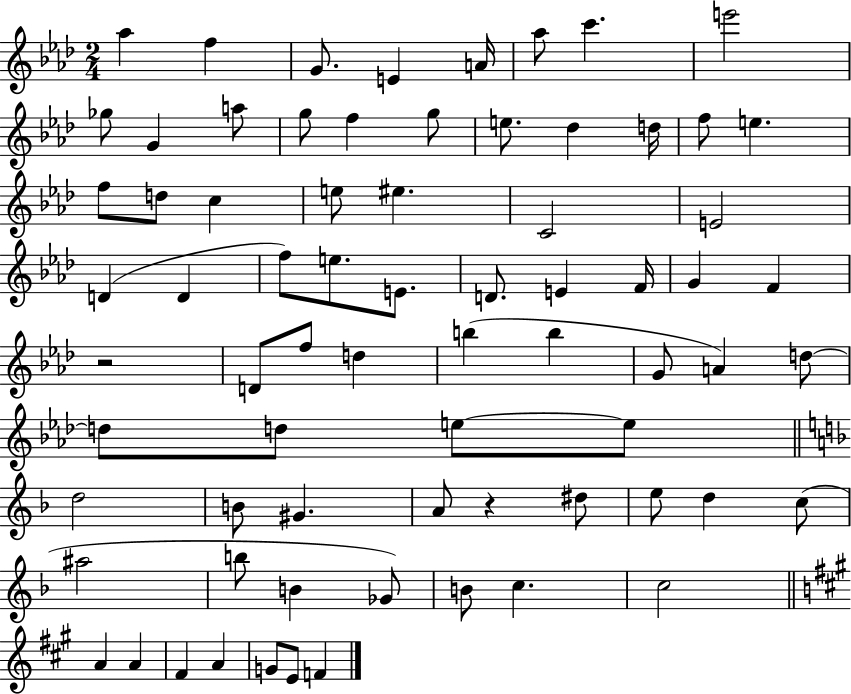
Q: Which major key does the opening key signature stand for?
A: Ab major